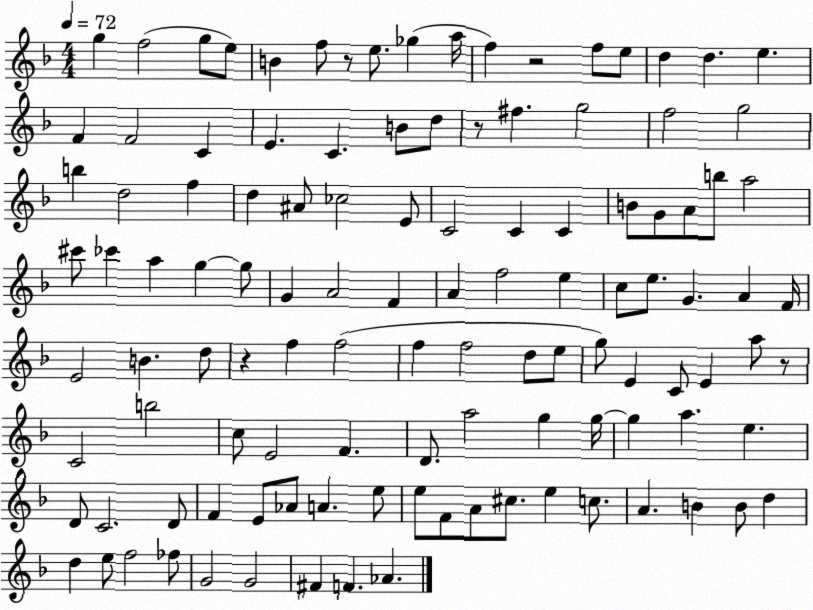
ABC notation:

X:1
T:
M:4/4
L:1/8
Q:1/4=72
K:F
g2 (f4 g e) | =B2 f z e3/2 (_g2 a/2 | f2) z4 f e | d2 d3 e3 |
F2 F4 C2 | E3 C3 =B d | z ^f3 g4 | f4 g4 |
=b2 d4 f2 | d2 ^A _c4 E | C4 C2 C2 | =B G A =b a4 |
^c' _c'2 a2 g2- g | G2 A4 F2 | A2 f4 e2 | c e3/2 G3 A2 F/2 |
E4 =B3 d | z2 f2 (f4 | f2 f4 d e | g) E2 C E2 a z |
C4 =b4 | c E4 F3 | D3/2 a4 g2 g/2- | g2 a3 e3 |
D C6 D | F2 E _A =A3 e | e F A ^c3/2 e2 =c3/2 | A3 =B2 =B d2 |
d2 e f4 _f | G4 G4 | ^F2 =F3 _A3 |]